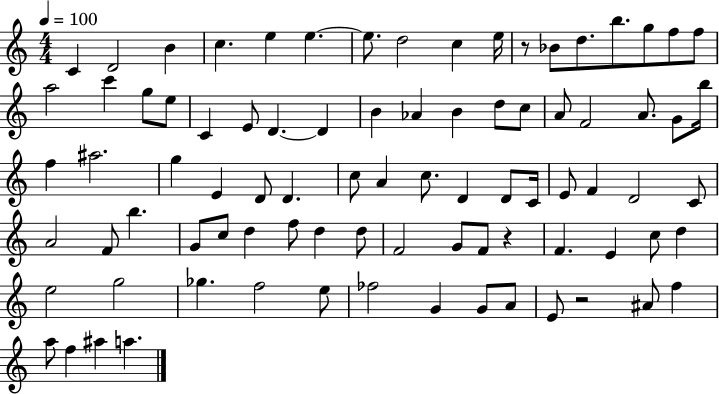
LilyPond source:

{
  \clef treble
  \numericTimeSignature
  \time 4/4
  \key c \major
  \tempo 4 = 100
  c'4 d'2 b'4 | c''4. e''4 e''4.~ | e''8. d''2 c''4 e''16 | r8 bes'8 d''8. b''8. g''8 f''8 f''8 | \break a''2 c'''4 g''8 e''8 | c'4 e'8 d'4.~ d'4 | b'4 aes'4 b'4 d''8 c''8 | a'8 f'2 a'8. g'8 b''16 | \break f''4 ais''2. | g''4 e'4 d'8 d'4. | c''8 a'4 c''8. d'4 d'8 c'16 | e'8 f'4 d'2 c'8 | \break a'2 f'8 b''4. | g'8 c''8 d''4 f''8 d''4 d''8 | f'2 g'8 f'8 r4 | f'4. e'4 c''8 d''4 | \break e''2 g''2 | ges''4. f''2 e''8 | fes''2 g'4 g'8 a'8 | e'8 r2 ais'8 f''4 | \break a''8 f''4 ais''4 a''4. | \bar "|."
}